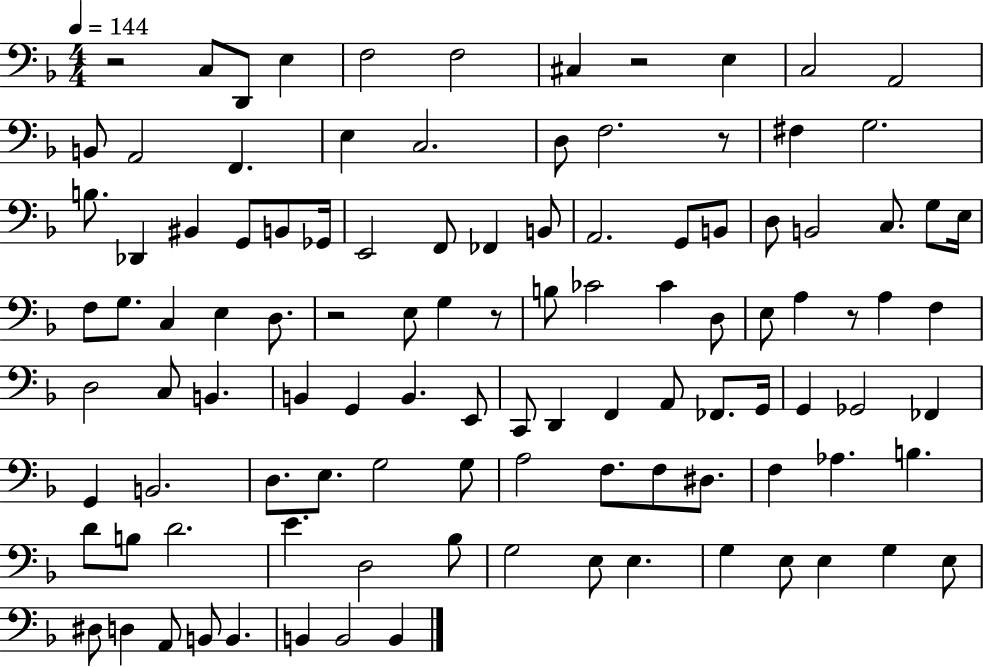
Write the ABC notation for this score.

X:1
T:
M:4/4
L:1/8
Q:1/4=144
K:F clef=bass
z4 C, D,, E,2 | F,4 F,4 | ^C,2 z4 E,2 | C,4 A,,4 |
=B,, A,,4 F,,3 | E,2 C,6 | D, F,6 z | ^F,2 G,6 |
=B,3/2 _D,,2 ^B,,2 G,, =B,, _G,,/2 | E,,4 F,, _F,,2 =B,, | A,,6 G,, =B,, | D, =B,,4 C,3/2 G, E,/2 |
F, G,3/2 C,2 E,2 D,3/2 | z4 E, G,2 z | =B, _C4 _C2 D, | E, A,2 z A,2 F,2 |
D,4 C, =B,,3 | =B,,2 G,,2 =B,,3 E,, | C,, D,,2 F,,2 A,, _F,,3/2 G,,/2 | G,,2 _G,,4 _F,,2 |
G,,2 =B,,6 | D,3/2 E,3/2 G,4 G, | A,4 F,3/2 F, ^D,3/2 | F,2 _A,3 =B,3 |
D =B, D6 | E3 D,4 B, | G,4 E, E,3 | G,2 E, E,2 G,2 E, |
^D, =D,2 A,, =B,, =B,,3 | =B,,2 =B,,4 =B,,2 |]